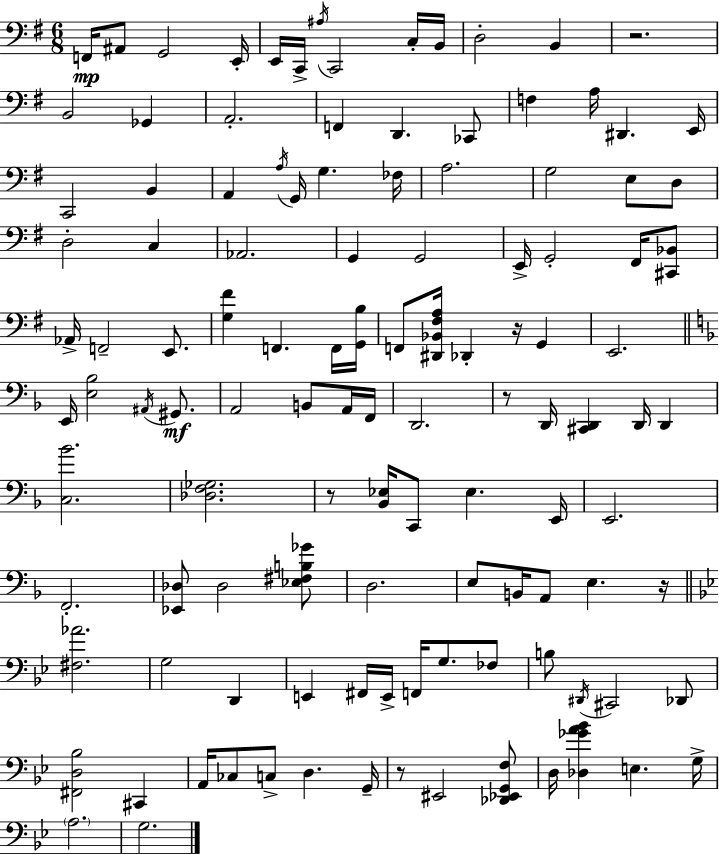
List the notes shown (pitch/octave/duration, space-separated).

F2/s A#2/e G2/h E2/s E2/s C2/s {A#3/s} C2/h C3/s B2/s D3/h B2/q R/h. B2/h Gb2/q A2/h. F2/q D2/q. Cb2/e F3/q A3/s D#2/q. E2/s C2/h B2/q A2/q {A3/s} G2/s G3/q. Fb3/s A3/h. G3/h E3/e D3/e D3/h C3/q Ab2/h. G2/q G2/h E2/s G2/h F#2/s [C#2,Bb2]/e Ab2/s F2/h E2/e. [G3,F#4]/q F2/q. F2/s [G2,B3]/s F2/e [D#2,Bb2,F#3,A3]/s Db2/q R/s G2/q E2/h. E2/s [E3,Bb3]/h {A#2/s} G#2/e. A2/h B2/e A2/s F2/s D2/h. R/e D2/s [C#2,D2]/q D2/s D2/q [C3,Bb4]/h. [Db3,F3,Gb3]/h. R/e [Bb2,Eb3]/s C2/e Eb3/q. E2/s E2/h. F2/h. [Eb2,Db3]/e Db3/h [Eb3,F#3,B3,Gb4]/e D3/h. E3/e B2/s A2/e E3/q. R/s [F#3,Ab4]/h. G3/h D2/q E2/q F#2/s E2/s F2/s G3/e. Fb3/e B3/e {D#2/s} C#2/h Db2/e [F#2,D3,Bb3]/h C#2/q A2/s Cb3/e C3/e D3/q. G2/s R/e E#2/h [Db2,Eb2,G2,F3]/e D3/s [Db3,Gb4,A4,Bb4]/q E3/q. G3/s A3/h. G3/h.